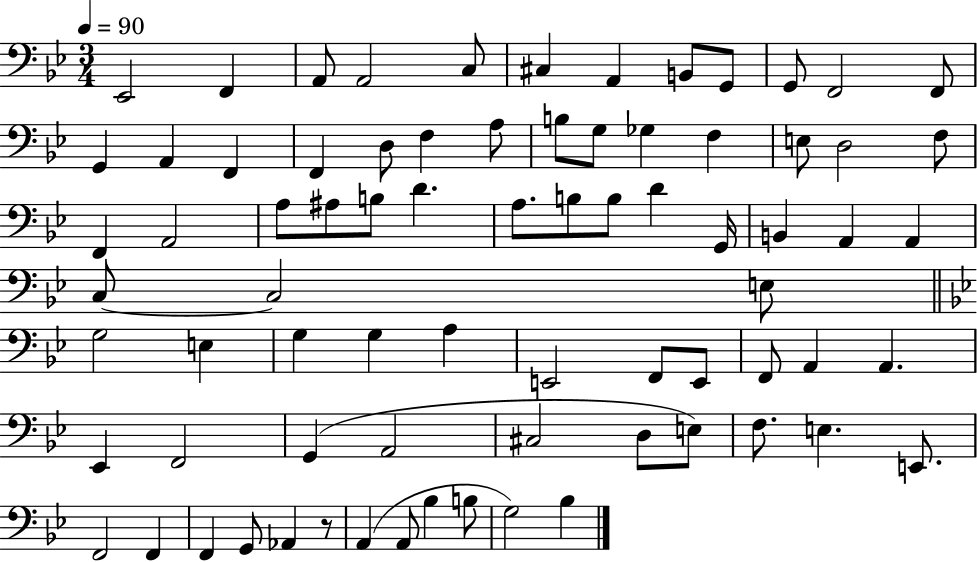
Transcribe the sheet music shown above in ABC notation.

X:1
T:
M:3/4
L:1/8
Q:1/4=90
K:Bb clef=bass
E,,4 F,,2 | A,, A,,4 C, | ^C,2 A,,2 =B,, G,, | G,, F,,4 F,, |
G,,2 A,,2 F,,2 | F,,2 D, F,2 A, | =B, G, _G,2 F,2 | =E, D,4 F, |
F,,2 A,,4 | A, ^A, =B, D3 | A,3/2 =B, =B, D2 G,,/2 | =B,,2 A,,2 A,,2 |
C,- C,4 =E, ||
K:Gm clef=bass
G,4 =E,2 | G,2 G,2 A,2 | =E,,4 F,, =E,, | F,, A,,2 A,,3 |
E,,2 F,,4 | (G,,2 A,,4 | ^C,4 D, =E,) | F,3/2 =E,3 =E,,3/2 |
F,,4 F,,2 | F,,2 G,, _A,,2 z | (A,,2 A,, B,2 =B, | G,4) B,2 |]